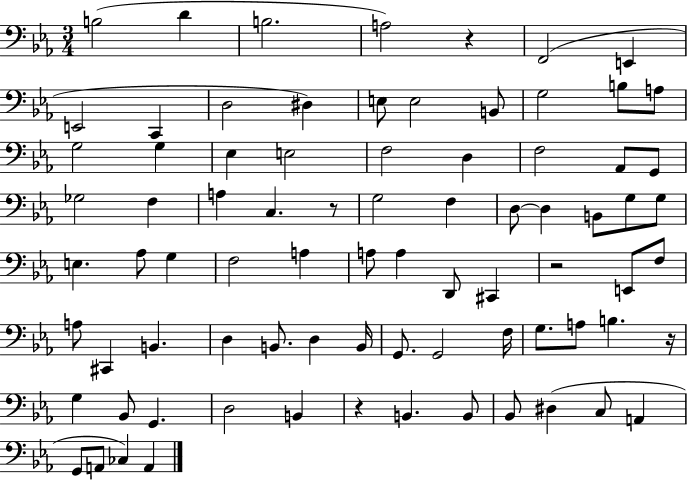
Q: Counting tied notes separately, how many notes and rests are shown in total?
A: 80